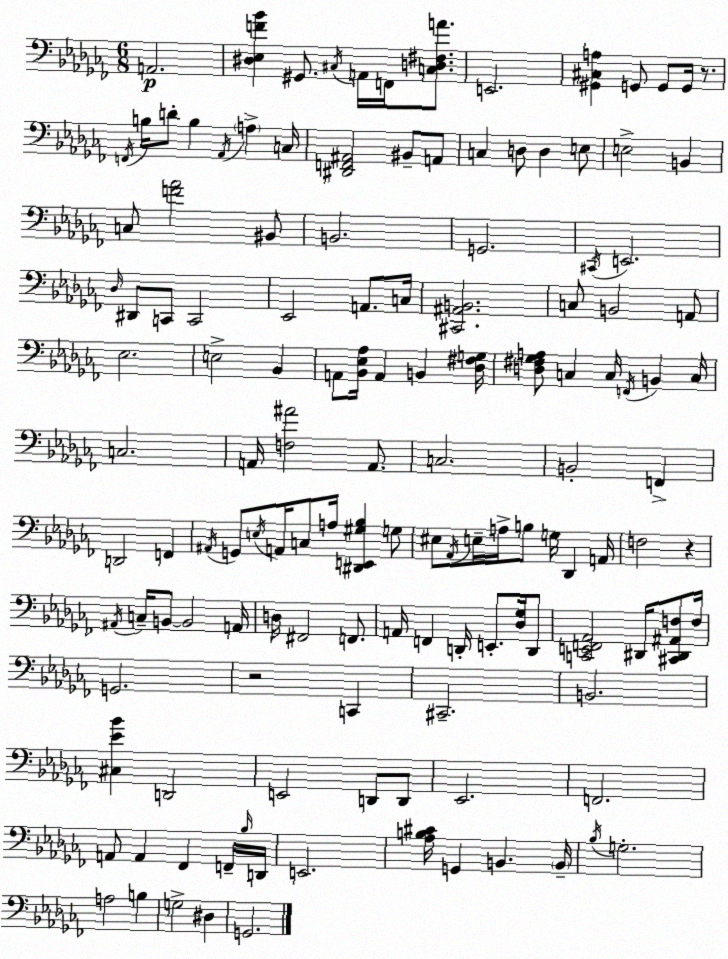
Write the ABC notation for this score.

X:1
T:
M:6/8
L:1/8
K:Abm clef=bass
!p!=A,,6 | [^D,E,=FB]2 ^G,,3/2 {/^C,/2} =A,,/2 =F,,/2 [=C,=D,^F,=A]3/2 | =E,,6 | [^G,,^C,=A,]2 =G,, =G,, =G,,/2 z3/2 |
{/=F,,/2} =B,/2 .=D =B,2 {/A,,/2} !accent!=A,2 =C,/2 | [^D,,=F,,^A,,]4 !tenuto!^B,, =A,, | =C,2 =D, =D,2 =E, | !accent!=E,4 =B,,2 |
=C, [=FA]4 ^B,, | =B,,6 | =G,,6 | {/^C,,/2} =E,,6 |
{D,/2} ^D,, =C,, =C,,4 | E,,4 =A,,3/2 =C,/2 | [^C,,^A,,=B,,]6 | =C, =B,,4 =A,, |
E,6 | !accent!=E,4 B,,2 | =A,, [B,,E,_A,]/2 =A,,2 =B,,2 [D,^F,=G,]/2 | [=D,^F,G,=A,] =C,2 =C,/2 {/=F,,/2} =B,,2 =C,/2 |
=C,6 | =A,,/2 [=F,^A]4 =A,,3/2 | =C,6 | .=B,,4 !accent!=F,,2 |
=D,,4 =F,,2 | {/^A,,/2} =G,, {/=E,/2} =A,,/2 =C, =A,/2 [^D,,=E,,^G,B,]2 =G, | ^E, {/A,,/2} !tenuto!=E,/2 !accent!=A,/2 =B, =G,/2 D,,2 =A,,/2 | =F,4 z2 |
{/^A,,/2} !tenuto!=C,/2 =B,,- =B,,4 =A,,/2 | =D,/2 ^F,,4 =F,,3/2 | =A,,/2 =F,,2 .=D,,/2 .=E,,3/2 [_D,G,]/2 =D,, | [=C,,=E,,=F,,A,,]4 ^D,,/2 [^C,,^D,,^A,,=F,] =F,/2 |
=G,,6 | z4 =C,,2 | !tenuto!^C,,6 | =B,,6 |
[^C,EB]2 =D,,4 | =E,,4 =D,, =D,, | E,,6 | =F,,6 |
=A,, =A,,2 F,,2 !tenuto!=F,,/2 {B,/2} =D,,/2 | =E,,6 | [A,=B,^C]/2 =G,,2 =B,,3 !tenuto!=B,,/2 | {/B,/2} .=G,6 |
=A,4 =B,2 | !accent!=G,4 ^D,2 | =G,,6 |]